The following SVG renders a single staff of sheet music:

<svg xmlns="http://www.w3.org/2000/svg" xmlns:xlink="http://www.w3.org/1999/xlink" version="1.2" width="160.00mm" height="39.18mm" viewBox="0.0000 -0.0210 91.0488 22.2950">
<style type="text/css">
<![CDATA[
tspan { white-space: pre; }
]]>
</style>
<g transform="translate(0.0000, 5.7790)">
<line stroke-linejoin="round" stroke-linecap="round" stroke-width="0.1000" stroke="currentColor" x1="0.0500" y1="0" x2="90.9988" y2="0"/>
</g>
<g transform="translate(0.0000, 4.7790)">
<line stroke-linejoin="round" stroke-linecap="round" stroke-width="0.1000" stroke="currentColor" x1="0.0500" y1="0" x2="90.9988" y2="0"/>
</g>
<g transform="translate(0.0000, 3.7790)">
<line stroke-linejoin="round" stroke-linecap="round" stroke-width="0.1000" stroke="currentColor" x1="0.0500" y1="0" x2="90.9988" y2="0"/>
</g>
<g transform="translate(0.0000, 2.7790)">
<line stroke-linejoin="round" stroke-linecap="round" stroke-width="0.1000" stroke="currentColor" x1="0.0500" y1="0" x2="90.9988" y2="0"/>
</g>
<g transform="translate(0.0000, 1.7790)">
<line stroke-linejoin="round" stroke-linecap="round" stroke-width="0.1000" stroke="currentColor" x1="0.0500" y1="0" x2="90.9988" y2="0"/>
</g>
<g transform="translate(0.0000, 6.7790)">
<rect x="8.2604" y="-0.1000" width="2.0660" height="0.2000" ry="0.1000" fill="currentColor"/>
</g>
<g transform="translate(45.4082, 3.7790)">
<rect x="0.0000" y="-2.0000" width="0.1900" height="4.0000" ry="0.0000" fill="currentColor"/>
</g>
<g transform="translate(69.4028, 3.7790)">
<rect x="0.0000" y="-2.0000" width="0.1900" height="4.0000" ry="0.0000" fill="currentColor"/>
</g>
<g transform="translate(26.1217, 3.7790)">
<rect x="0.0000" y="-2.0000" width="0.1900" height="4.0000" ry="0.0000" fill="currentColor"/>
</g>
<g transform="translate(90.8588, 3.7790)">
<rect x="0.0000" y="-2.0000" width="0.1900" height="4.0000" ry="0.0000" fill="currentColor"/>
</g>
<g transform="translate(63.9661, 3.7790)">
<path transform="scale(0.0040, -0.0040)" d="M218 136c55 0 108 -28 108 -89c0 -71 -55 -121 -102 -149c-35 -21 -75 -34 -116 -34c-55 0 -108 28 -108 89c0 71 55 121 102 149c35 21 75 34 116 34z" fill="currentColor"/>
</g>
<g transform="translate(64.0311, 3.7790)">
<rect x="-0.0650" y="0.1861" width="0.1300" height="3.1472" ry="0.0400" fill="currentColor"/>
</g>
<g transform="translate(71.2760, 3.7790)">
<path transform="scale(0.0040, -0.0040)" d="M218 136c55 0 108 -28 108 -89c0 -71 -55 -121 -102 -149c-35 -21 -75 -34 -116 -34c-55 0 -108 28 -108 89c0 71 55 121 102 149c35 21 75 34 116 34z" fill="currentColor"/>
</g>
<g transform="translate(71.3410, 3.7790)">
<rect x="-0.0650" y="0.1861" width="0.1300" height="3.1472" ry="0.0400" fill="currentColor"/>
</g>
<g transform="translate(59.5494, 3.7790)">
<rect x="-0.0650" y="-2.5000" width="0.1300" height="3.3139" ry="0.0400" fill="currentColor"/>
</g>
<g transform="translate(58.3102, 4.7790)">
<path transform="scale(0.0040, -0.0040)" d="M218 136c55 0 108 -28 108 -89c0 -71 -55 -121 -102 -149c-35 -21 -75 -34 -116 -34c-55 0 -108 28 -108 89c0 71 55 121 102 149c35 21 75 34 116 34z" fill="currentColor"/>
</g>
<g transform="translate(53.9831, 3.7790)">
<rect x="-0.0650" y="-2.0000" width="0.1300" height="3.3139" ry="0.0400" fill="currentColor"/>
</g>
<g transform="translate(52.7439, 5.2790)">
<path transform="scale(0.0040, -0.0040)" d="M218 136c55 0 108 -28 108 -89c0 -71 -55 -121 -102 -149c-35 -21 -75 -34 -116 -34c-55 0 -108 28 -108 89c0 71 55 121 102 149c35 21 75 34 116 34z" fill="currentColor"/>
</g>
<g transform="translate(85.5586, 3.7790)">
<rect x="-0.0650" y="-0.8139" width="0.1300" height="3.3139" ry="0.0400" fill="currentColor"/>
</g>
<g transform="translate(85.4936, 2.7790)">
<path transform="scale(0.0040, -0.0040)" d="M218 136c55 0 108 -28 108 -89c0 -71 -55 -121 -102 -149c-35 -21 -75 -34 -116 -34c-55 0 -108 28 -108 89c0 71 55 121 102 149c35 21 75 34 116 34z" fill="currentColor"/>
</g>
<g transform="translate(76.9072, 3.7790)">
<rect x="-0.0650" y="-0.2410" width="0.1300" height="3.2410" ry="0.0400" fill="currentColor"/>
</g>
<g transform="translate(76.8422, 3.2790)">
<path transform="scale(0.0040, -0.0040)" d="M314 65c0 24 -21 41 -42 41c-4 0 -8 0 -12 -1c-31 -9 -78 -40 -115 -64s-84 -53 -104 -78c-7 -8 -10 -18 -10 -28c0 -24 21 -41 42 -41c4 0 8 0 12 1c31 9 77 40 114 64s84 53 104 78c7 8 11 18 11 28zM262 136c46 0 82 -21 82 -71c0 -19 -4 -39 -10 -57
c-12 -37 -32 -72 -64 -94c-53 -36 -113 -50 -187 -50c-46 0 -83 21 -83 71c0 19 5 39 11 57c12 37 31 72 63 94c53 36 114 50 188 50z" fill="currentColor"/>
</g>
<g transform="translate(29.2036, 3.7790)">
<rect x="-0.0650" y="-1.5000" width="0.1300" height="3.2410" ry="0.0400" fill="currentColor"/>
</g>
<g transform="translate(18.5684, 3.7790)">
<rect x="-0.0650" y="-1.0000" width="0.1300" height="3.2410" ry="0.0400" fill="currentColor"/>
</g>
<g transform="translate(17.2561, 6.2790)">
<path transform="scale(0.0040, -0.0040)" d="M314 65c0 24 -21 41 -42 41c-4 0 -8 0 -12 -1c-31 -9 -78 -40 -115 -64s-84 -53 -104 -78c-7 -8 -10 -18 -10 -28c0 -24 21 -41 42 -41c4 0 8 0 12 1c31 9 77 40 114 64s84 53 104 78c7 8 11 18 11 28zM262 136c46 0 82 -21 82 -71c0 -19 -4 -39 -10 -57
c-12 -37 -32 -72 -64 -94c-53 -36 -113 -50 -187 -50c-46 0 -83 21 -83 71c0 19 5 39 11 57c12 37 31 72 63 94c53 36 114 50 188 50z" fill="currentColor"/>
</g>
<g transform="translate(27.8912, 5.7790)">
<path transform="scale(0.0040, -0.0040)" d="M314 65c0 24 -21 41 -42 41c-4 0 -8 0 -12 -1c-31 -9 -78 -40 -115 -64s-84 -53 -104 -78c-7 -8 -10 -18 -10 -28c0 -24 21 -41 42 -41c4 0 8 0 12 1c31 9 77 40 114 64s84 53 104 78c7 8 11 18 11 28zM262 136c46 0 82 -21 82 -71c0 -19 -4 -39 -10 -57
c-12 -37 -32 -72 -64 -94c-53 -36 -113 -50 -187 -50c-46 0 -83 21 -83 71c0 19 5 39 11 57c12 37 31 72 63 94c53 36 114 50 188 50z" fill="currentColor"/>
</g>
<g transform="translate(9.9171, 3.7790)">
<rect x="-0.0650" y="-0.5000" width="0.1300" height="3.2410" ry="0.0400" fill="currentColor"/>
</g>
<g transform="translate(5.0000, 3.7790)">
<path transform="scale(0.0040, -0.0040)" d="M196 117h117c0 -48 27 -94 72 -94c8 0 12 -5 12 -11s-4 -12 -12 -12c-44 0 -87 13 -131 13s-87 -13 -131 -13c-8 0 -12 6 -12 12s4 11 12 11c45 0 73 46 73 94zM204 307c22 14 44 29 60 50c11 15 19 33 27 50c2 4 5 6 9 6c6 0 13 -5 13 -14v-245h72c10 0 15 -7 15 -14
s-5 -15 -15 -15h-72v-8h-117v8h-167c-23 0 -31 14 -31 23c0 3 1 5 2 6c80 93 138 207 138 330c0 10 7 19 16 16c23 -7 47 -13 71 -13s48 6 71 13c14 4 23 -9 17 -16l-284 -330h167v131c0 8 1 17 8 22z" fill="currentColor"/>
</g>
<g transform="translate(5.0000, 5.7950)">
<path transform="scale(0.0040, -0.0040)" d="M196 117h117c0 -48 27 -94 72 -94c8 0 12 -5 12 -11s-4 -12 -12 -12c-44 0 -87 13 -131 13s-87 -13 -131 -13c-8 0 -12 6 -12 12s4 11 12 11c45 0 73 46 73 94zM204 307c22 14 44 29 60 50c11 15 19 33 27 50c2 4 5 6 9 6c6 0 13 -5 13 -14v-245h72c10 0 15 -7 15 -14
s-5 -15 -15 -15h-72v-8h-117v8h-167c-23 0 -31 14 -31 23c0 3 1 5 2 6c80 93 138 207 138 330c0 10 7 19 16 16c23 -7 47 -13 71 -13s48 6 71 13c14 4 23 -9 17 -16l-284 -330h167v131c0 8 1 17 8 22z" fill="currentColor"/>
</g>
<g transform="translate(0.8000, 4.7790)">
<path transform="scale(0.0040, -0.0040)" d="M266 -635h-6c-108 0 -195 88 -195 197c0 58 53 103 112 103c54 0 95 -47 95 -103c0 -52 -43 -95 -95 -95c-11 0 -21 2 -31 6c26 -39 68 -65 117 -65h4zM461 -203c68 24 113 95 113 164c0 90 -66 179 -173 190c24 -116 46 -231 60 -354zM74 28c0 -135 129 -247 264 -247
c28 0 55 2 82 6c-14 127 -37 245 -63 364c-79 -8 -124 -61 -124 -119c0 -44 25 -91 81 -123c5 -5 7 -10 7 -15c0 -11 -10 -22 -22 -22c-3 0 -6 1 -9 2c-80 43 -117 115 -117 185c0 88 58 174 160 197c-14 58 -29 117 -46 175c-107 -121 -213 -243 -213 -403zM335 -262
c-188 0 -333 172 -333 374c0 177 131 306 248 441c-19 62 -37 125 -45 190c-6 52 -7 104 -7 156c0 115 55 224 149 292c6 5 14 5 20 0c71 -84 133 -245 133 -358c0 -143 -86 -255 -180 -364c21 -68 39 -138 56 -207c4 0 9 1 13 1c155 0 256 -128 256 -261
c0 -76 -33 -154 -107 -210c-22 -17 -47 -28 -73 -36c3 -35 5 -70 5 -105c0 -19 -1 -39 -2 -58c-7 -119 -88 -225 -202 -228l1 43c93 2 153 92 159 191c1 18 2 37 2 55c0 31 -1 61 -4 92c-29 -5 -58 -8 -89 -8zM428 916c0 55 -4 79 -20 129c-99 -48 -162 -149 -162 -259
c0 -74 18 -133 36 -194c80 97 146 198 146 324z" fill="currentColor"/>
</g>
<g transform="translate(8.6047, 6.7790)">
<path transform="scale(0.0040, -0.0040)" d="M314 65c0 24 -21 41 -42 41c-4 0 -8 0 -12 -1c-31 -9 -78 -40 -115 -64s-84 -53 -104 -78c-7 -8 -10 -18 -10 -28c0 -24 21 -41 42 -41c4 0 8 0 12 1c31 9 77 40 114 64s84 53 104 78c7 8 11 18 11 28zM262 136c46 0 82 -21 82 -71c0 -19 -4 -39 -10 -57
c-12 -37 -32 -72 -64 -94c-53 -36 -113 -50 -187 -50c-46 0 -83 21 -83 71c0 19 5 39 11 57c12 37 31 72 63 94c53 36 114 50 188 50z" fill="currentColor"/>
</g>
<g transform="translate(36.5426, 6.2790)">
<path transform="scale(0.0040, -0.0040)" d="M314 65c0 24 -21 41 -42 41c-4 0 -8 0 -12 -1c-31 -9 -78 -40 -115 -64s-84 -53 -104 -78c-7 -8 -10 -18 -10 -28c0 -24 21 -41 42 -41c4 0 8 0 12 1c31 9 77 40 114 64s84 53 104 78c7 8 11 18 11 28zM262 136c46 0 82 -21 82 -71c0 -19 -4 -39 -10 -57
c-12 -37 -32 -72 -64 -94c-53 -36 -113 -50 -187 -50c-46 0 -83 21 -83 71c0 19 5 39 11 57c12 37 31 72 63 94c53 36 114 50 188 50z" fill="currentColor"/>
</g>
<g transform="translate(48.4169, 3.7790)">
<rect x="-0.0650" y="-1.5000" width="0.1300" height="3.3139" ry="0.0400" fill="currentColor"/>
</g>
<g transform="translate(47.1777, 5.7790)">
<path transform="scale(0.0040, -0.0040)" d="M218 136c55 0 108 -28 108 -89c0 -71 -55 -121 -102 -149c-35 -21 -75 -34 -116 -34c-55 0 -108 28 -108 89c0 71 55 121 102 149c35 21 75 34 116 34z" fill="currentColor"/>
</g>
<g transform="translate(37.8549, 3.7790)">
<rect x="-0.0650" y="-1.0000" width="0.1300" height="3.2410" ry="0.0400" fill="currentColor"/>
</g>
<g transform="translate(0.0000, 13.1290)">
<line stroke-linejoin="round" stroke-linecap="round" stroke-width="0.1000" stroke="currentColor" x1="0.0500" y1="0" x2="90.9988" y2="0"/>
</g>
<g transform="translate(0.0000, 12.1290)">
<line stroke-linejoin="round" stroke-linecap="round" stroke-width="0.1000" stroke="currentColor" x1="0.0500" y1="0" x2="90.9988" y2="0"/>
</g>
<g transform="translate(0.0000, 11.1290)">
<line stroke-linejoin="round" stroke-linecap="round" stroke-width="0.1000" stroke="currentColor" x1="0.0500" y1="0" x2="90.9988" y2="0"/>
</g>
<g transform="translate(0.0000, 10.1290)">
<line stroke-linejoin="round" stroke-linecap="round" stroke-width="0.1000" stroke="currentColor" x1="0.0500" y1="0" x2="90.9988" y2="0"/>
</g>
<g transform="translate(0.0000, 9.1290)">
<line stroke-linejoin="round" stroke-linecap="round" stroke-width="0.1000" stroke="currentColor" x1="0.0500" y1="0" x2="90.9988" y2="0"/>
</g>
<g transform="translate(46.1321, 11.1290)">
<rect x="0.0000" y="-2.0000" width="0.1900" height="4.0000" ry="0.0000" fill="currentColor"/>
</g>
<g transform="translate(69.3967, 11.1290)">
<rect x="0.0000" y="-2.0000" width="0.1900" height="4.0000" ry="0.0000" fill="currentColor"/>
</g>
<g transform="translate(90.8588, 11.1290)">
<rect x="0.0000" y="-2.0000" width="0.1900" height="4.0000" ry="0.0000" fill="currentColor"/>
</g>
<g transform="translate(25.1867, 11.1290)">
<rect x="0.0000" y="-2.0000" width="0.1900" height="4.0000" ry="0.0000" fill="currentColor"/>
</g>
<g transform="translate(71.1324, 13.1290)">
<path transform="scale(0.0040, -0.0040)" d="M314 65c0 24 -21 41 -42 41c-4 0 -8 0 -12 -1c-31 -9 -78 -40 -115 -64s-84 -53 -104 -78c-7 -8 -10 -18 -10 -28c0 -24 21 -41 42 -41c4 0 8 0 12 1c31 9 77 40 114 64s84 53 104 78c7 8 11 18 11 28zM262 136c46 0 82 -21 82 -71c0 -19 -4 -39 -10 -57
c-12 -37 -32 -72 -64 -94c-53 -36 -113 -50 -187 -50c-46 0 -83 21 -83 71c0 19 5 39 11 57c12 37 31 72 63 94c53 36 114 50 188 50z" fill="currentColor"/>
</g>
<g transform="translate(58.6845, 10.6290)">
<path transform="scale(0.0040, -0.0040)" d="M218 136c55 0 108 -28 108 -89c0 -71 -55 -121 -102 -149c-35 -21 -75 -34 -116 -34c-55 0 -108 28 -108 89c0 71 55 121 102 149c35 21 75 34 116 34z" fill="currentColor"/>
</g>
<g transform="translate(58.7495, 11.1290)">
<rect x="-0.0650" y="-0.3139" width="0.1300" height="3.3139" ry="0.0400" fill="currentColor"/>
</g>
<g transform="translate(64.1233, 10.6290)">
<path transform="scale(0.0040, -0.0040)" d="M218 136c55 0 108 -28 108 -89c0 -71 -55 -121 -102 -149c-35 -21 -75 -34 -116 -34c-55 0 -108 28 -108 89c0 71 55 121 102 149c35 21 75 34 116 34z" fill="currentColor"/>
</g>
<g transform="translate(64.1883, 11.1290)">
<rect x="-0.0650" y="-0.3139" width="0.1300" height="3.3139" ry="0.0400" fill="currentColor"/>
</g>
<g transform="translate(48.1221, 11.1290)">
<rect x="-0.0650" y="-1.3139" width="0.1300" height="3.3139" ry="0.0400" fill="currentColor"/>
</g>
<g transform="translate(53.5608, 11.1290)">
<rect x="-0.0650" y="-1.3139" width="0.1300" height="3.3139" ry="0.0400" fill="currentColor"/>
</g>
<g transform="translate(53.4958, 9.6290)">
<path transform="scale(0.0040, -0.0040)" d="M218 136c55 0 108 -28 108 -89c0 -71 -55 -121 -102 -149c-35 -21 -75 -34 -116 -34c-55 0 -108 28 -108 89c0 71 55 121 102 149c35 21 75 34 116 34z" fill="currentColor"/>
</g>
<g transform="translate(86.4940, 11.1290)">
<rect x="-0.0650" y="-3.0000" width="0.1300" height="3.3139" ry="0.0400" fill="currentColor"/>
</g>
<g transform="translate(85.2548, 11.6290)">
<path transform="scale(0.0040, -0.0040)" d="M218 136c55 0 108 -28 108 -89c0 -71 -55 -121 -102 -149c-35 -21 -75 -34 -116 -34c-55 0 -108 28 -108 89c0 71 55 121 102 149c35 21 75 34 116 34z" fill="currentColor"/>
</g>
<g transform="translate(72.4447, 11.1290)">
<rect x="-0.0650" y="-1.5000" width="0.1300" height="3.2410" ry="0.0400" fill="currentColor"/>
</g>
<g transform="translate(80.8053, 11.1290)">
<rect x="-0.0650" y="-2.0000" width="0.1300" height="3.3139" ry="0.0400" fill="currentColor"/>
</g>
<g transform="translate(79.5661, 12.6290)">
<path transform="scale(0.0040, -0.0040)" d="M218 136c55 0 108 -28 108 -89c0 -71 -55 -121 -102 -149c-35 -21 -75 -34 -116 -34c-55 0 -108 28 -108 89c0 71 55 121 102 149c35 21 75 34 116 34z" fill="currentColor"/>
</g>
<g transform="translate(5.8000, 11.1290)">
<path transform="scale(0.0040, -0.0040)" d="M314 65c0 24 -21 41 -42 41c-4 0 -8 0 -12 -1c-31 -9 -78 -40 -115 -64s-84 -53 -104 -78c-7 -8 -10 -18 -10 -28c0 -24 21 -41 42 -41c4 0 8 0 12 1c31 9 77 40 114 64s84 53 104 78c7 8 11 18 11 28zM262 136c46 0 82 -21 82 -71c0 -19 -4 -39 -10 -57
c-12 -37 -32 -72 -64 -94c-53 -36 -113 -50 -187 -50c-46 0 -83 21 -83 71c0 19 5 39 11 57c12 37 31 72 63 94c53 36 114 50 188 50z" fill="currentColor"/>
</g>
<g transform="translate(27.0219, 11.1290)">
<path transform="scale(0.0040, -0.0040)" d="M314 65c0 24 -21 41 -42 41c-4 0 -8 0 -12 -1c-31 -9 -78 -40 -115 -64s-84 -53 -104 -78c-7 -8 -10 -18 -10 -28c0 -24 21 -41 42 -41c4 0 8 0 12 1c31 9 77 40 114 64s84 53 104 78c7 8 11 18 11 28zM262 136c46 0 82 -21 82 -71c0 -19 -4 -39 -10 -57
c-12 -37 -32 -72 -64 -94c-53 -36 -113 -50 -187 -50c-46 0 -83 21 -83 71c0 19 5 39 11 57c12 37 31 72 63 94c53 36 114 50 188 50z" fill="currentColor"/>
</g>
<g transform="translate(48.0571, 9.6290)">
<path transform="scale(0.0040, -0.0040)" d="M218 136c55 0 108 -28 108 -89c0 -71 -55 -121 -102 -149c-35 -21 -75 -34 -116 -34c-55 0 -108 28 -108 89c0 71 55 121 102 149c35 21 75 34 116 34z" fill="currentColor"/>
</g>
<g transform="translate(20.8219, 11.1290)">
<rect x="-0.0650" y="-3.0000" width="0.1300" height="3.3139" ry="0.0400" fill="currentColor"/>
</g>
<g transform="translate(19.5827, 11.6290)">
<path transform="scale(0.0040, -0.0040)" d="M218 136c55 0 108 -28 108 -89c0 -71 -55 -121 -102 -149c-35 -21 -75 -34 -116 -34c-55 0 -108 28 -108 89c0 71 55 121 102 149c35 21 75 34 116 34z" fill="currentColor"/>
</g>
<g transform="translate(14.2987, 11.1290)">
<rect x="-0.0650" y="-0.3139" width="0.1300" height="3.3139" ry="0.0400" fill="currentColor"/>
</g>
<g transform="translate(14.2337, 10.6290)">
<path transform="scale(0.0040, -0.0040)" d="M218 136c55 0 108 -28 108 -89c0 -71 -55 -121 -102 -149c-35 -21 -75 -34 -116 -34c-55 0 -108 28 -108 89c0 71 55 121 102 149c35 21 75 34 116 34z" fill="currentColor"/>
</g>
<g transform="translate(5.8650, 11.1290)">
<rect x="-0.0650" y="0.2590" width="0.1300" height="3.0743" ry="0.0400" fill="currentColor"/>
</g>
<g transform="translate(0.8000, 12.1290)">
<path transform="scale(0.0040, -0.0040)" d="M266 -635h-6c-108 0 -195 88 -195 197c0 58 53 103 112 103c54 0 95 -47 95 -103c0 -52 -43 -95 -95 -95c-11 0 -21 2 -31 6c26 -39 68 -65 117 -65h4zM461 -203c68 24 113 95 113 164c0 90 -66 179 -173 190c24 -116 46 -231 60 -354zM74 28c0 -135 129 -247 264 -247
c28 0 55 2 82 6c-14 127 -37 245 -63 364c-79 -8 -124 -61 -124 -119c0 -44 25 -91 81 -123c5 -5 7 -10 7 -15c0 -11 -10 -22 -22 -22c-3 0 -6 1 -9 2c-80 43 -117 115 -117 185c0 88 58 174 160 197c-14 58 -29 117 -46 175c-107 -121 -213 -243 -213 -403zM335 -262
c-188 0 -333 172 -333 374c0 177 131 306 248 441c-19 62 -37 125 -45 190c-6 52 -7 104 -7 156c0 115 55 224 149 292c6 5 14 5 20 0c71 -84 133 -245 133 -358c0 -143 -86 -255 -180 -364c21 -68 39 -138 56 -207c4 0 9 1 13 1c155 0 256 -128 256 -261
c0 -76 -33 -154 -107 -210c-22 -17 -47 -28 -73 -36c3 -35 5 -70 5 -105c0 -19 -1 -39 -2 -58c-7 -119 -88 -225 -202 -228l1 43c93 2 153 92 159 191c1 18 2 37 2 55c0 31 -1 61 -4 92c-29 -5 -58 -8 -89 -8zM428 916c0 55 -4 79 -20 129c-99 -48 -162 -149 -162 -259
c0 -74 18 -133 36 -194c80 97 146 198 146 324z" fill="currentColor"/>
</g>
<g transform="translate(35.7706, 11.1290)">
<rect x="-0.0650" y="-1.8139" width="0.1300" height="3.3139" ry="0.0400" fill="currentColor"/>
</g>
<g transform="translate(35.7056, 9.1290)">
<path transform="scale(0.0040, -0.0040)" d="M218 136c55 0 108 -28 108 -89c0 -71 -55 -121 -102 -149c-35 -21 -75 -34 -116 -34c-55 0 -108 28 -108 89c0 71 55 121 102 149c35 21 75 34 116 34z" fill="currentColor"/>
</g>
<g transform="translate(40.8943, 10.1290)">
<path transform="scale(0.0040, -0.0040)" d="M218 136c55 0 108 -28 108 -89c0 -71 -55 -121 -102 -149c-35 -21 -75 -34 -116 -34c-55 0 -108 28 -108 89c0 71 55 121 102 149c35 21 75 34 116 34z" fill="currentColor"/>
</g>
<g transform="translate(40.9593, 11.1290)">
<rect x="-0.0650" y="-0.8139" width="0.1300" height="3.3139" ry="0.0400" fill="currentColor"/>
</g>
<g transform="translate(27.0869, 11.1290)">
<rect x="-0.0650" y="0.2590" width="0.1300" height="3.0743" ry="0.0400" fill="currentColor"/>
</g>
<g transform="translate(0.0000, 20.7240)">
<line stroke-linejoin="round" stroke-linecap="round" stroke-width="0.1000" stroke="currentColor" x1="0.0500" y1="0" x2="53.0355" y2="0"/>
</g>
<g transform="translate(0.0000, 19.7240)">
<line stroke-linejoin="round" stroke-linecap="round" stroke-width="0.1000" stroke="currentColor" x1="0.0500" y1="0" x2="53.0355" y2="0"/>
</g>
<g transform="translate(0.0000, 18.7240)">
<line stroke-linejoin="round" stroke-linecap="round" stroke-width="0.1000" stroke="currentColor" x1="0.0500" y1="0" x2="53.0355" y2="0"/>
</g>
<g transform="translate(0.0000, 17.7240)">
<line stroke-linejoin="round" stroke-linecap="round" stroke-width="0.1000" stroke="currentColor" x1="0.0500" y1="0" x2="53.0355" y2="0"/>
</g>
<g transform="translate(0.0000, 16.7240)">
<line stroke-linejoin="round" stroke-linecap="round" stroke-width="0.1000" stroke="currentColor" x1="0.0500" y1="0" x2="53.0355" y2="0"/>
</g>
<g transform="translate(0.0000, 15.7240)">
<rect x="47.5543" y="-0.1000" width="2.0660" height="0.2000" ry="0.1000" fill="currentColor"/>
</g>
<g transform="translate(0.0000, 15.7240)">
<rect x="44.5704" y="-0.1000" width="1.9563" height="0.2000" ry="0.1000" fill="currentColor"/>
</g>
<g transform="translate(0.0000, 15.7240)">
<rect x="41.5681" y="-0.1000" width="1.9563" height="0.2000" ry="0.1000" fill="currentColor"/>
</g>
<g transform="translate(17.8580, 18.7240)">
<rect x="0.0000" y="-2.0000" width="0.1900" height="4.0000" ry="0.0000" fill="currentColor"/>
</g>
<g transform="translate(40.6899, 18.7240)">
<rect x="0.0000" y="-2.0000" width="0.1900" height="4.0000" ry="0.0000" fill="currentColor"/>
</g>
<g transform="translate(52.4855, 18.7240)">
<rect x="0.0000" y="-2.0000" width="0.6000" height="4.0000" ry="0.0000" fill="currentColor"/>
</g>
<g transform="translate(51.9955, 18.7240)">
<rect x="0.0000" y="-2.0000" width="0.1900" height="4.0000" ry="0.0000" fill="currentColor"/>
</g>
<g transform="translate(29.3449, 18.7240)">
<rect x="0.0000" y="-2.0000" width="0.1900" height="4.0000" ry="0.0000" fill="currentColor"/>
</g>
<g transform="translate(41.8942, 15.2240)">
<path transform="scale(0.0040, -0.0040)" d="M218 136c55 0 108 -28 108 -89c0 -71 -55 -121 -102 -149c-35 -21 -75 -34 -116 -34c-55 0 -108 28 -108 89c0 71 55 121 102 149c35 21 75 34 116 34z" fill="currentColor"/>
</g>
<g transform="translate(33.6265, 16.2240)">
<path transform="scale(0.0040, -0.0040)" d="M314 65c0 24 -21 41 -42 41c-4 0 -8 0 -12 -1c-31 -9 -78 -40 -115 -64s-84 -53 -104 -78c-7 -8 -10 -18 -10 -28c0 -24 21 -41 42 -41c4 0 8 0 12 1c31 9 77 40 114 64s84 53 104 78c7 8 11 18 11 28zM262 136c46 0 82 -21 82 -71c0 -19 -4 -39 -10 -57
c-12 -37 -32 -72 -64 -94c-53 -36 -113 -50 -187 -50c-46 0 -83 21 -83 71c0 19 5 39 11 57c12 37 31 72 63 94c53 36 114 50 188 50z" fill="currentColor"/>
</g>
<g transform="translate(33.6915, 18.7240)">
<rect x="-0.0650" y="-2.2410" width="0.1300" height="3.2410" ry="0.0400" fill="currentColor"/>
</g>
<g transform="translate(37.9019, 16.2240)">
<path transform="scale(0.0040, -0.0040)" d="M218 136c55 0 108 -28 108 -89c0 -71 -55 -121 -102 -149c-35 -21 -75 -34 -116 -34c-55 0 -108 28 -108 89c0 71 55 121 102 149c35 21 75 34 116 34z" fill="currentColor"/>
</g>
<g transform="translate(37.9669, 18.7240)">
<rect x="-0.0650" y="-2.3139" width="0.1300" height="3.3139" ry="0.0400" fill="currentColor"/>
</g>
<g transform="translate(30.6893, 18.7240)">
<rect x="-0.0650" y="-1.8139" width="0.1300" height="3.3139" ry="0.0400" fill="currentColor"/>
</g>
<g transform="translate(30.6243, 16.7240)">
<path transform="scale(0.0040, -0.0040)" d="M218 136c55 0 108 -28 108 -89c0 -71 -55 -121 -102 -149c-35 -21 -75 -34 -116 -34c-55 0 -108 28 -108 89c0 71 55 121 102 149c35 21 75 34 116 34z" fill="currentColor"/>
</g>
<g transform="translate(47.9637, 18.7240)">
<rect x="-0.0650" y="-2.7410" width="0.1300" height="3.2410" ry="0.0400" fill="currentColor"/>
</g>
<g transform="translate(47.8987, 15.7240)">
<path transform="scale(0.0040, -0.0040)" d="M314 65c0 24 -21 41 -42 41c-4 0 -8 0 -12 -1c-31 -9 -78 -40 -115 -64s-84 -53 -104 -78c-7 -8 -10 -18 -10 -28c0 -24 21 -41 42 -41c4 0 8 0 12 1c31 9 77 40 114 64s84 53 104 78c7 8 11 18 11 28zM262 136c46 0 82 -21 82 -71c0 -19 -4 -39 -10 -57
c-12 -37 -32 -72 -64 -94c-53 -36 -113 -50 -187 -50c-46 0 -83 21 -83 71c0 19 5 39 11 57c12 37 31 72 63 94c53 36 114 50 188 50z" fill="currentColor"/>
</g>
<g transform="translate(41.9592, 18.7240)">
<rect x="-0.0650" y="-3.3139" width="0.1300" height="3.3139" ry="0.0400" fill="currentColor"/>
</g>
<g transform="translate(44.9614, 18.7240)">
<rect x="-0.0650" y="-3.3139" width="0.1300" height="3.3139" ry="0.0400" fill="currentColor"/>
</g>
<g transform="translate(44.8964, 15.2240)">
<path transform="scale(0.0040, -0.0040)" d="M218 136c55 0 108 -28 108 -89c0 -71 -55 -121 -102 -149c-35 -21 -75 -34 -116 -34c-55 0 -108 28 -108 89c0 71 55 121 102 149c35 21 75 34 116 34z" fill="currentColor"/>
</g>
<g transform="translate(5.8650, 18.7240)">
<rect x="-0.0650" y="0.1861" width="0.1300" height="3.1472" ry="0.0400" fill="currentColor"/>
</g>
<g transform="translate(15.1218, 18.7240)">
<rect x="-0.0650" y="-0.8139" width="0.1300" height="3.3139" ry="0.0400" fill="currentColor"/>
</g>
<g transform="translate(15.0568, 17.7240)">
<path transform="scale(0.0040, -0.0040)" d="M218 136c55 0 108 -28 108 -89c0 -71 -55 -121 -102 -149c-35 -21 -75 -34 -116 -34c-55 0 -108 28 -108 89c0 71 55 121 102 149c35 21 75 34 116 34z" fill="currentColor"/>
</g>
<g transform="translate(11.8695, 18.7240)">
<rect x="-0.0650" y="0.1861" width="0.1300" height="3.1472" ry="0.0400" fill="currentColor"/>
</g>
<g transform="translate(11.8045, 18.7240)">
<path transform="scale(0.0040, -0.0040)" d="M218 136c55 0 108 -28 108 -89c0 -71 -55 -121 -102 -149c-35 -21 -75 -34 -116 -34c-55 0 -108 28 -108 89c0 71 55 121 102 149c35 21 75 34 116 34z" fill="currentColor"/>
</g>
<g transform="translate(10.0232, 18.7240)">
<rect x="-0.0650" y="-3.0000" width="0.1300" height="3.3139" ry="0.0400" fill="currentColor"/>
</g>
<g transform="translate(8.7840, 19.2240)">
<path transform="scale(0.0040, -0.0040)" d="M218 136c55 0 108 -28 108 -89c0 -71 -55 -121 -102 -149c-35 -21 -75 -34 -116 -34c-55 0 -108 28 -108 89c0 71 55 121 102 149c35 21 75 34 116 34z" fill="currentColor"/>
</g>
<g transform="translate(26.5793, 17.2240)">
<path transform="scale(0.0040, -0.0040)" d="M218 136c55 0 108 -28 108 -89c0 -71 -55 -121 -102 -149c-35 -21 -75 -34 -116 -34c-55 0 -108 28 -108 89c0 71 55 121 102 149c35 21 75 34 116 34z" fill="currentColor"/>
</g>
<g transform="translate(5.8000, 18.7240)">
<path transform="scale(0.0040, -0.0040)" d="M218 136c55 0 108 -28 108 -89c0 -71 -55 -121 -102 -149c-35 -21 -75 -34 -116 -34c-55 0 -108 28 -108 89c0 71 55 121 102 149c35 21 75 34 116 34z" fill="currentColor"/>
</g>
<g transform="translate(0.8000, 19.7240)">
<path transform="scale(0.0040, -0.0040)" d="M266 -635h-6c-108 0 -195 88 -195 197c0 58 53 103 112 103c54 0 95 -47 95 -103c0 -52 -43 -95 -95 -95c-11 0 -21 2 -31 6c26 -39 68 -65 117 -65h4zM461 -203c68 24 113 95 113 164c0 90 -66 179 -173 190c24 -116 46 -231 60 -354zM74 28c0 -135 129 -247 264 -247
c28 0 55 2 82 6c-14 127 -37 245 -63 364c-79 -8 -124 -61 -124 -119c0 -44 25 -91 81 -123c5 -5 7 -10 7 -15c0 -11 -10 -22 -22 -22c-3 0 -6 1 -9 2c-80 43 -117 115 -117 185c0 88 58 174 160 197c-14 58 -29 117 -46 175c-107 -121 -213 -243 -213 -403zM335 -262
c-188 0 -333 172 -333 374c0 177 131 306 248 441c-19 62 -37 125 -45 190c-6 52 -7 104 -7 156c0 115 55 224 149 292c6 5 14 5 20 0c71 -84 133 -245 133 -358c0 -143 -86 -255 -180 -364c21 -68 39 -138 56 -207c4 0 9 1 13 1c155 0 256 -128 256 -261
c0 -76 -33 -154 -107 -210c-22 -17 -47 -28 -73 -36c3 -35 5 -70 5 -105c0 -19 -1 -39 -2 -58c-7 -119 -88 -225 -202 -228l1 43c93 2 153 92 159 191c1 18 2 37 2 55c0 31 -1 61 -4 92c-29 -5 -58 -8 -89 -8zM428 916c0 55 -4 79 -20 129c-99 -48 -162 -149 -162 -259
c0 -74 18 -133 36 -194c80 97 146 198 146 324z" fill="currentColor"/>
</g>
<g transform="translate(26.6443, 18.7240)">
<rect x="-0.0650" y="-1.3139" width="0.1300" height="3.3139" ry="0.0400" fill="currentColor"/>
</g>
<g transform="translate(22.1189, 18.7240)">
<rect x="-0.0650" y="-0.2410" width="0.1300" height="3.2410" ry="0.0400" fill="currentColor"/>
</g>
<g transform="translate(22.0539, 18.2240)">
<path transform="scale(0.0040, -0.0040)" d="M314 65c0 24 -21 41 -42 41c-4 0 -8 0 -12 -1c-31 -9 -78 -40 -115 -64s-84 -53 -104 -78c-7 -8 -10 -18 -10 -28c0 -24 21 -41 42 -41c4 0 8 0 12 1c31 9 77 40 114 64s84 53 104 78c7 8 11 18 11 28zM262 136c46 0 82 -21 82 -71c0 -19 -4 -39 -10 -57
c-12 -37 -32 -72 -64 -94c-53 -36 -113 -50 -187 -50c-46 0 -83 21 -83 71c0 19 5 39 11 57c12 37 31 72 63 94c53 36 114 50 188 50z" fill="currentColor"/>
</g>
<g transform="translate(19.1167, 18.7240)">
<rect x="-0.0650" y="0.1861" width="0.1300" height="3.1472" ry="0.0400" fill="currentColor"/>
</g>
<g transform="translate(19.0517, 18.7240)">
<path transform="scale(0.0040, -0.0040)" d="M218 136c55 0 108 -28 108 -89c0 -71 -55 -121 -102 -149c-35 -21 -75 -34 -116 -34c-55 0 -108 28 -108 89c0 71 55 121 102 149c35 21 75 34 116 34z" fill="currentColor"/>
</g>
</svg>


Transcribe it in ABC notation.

X:1
T:
M:4/4
L:1/8
K:C
C4 D4 | E4 D4 | E2 F2 G2 B2 | B2 c4 d2 |
B4 c2 A2 | B4 f2 d2 | e2 e2 c2 c2 | E4 F2 A2 |
B2 A2 B2 d2 | B2 c4 e2 | f2 g4 g2 | b2 b2 a4 |]